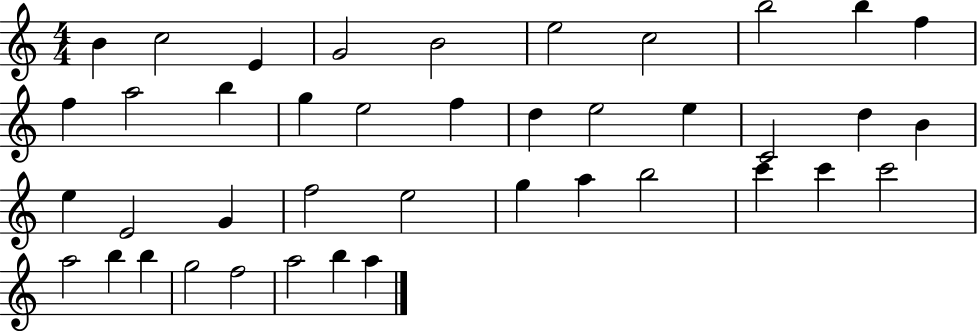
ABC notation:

X:1
T:
M:4/4
L:1/8
K:C
B2 c4 E2 | G4 B4 | e4 c4 | b4 b2 f2 |
f2 a4 b2 | g2 e4 f2 | d2 e4 e2 | C4 d2 B2 |
e2 E4 G2 | f4 e4 | g2 a2 b4 | c'2 c'2 c'4 |
a4 b2 b2 | g4 f4 | a4 b2 a2 |]